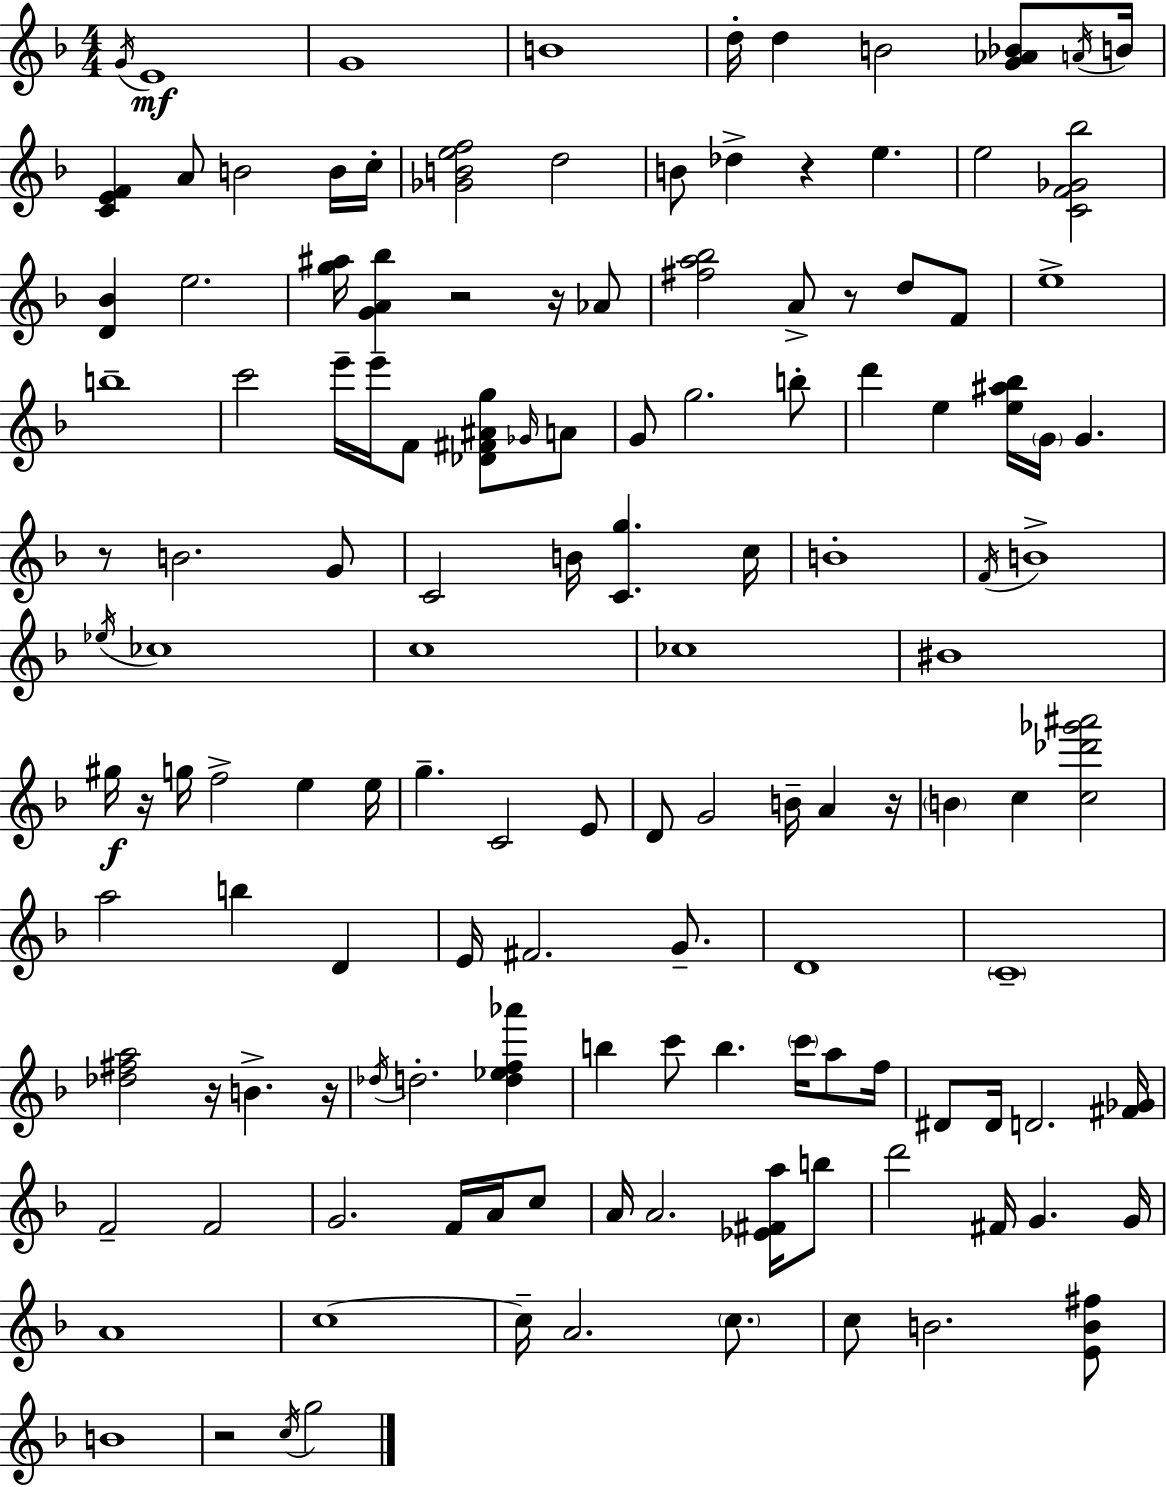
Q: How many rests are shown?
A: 10